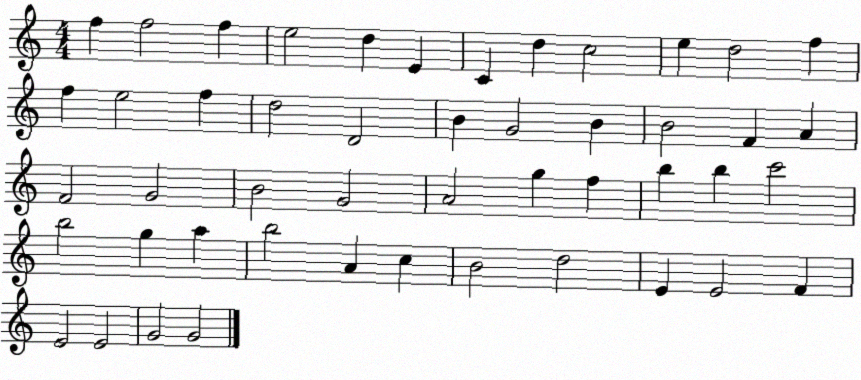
X:1
T:
M:4/4
L:1/8
K:C
f2 f4 f2 | e4 d2 E2 | C2 d2 c4 | e2 d4 f2 |
f2 e4 f2 | d4 D4 | B2 G4 B2 | B4 F2 A2 |
F4 G4 | B4 G4 | A4 g2 f2 | b2 b2 c'4 |
b4 g2 a2 | b4 A2 c2 | B4 d4 | E2 E4 F2 |
E4 E4 | G4 G4 |]